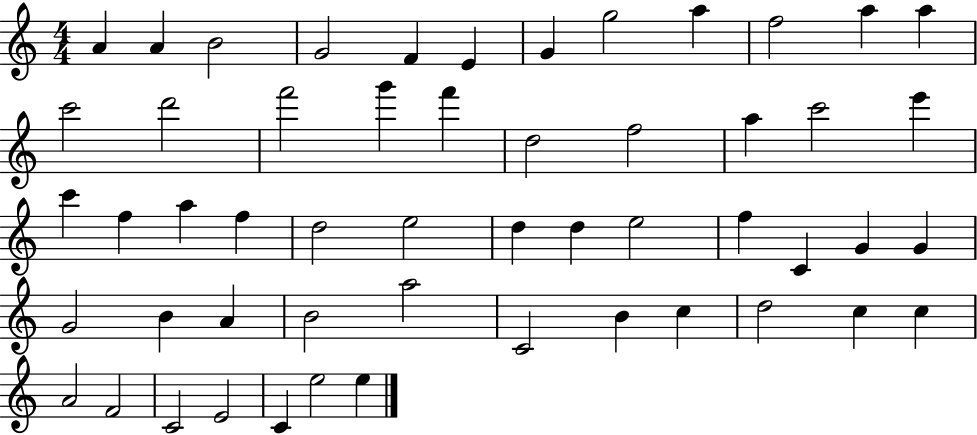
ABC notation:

X:1
T:
M:4/4
L:1/8
K:C
A2 A2 B4 | G4 F2 E2 | G2 g4 a2 | f4 a2 a2 |
c'4 d'4 | f'4 g'2 f'2 | d4 f4 | a2 c'4 e'2 |
c'2 f2 a2 f2 | d4 e4 | d2 d2 e4 | f2 C2 G2 G2 |
G4 B2 A2 | B4 a4 | C4 B2 c2 | d4 c2 c2 |
A4 F4 | C4 E4 | C2 e4 e2 |]